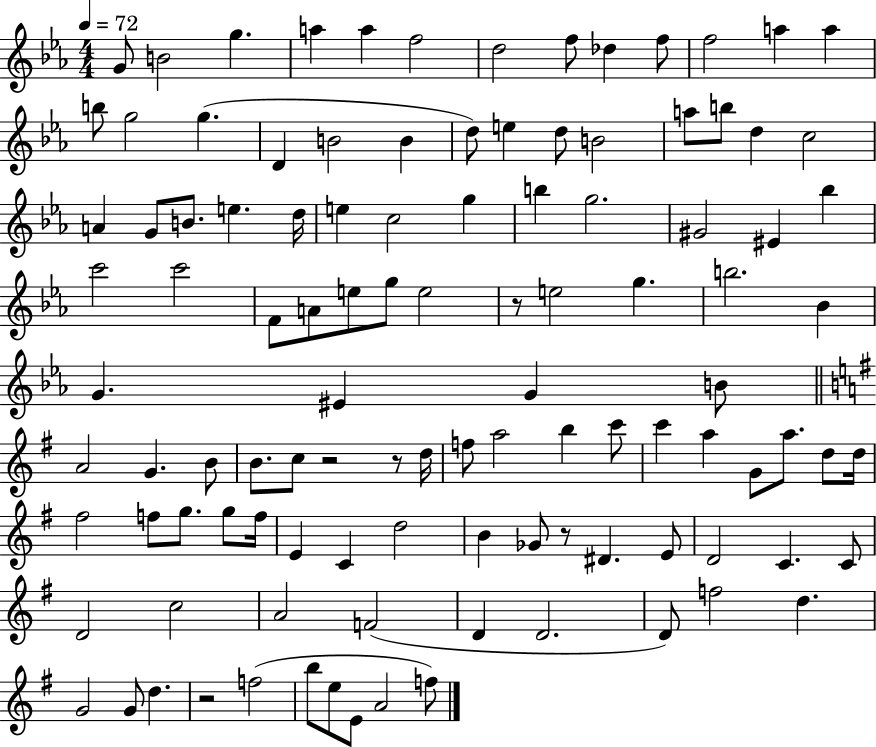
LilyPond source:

{
  \clef treble
  \numericTimeSignature
  \time 4/4
  \key ees \major
  \tempo 4 = 72
  g'8 b'2 g''4. | a''4 a''4 f''2 | d''2 f''8 des''4 f''8 | f''2 a''4 a''4 | \break b''8 g''2 g''4.( | d'4 b'2 b'4 | d''8) e''4 d''8 b'2 | a''8 b''8 d''4 c''2 | \break a'4 g'8 b'8. e''4. d''16 | e''4 c''2 g''4 | b''4 g''2. | gis'2 eis'4 bes''4 | \break c'''2 c'''2 | f'8 a'8 e''8 g''8 e''2 | r8 e''2 g''4. | b''2. bes'4 | \break g'4. eis'4 g'4 b'8 | \bar "||" \break \key e \minor a'2 g'4. b'8 | b'8. c''8 r2 r8 d''16 | f''8 a''2 b''4 c'''8 | c'''4 a''4 g'8 a''8. d''8 d''16 | \break fis''2 f''8 g''8. g''8 f''16 | e'4 c'4 d''2 | b'4 ges'8 r8 dis'4. e'8 | d'2 c'4. c'8 | \break d'2 c''2 | a'2 f'2( | d'4 d'2. | d'8) f''2 d''4. | \break g'2 g'8 d''4. | r2 f''2( | b''8 e''8 e'8 a'2 f''8) | \bar "|."
}